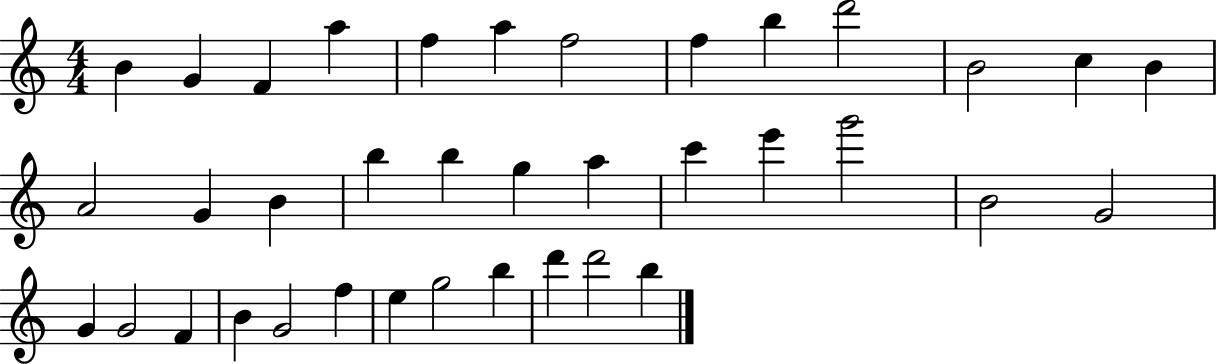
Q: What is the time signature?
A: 4/4